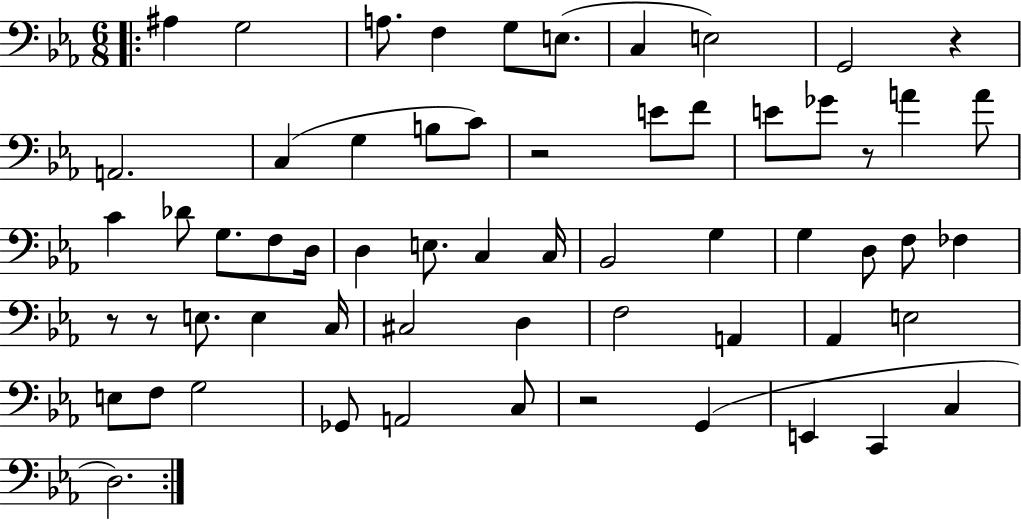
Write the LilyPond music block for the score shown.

{
  \clef bass
  \numericTimeSignature
  \time 6/8
  \key ees \major
  \repeat volta 2 { \bar ".|:" ais4 g2 | a8. f4 g8 e8.( | c4 e2) | g,2 r4 | \break a,2. | c4( g4 b8 c'8) | r2 e'8 f'8 | e'8 ges'8 r8 a'4 a'8 | \break c'4 des'8 g8. f8 d16 | d4 e8. c4 c16 | bes,2 g4 | g4 d8 f8 fes4 | \break r8 r8 e8. e4 c16 | cis2 d4 | f2 a,4 | aes,4 e2 | \break e8 f8 g2 | ges,8 a,2 c8 | r2 g,4( | e,4 c,4 c4 | \break d2.) | }
}